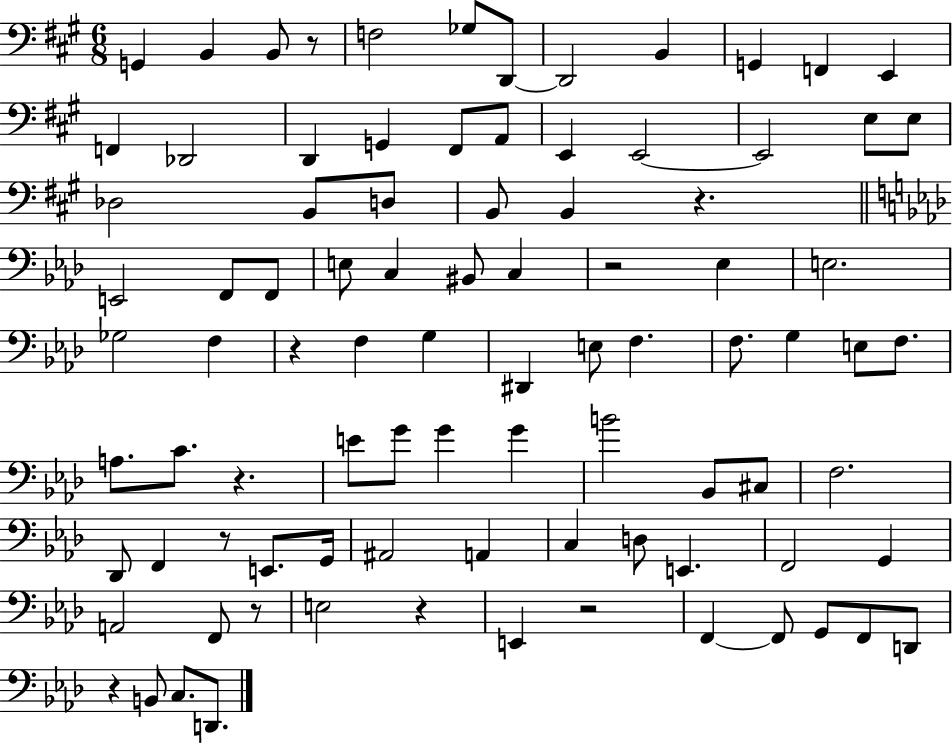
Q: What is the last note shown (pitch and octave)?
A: D2